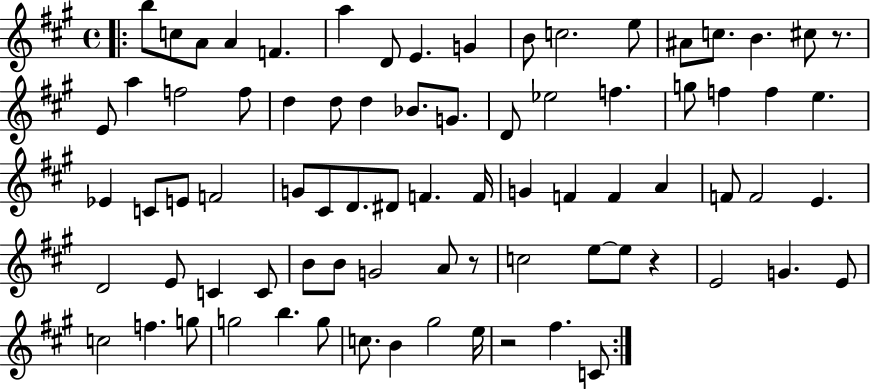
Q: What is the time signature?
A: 4/4